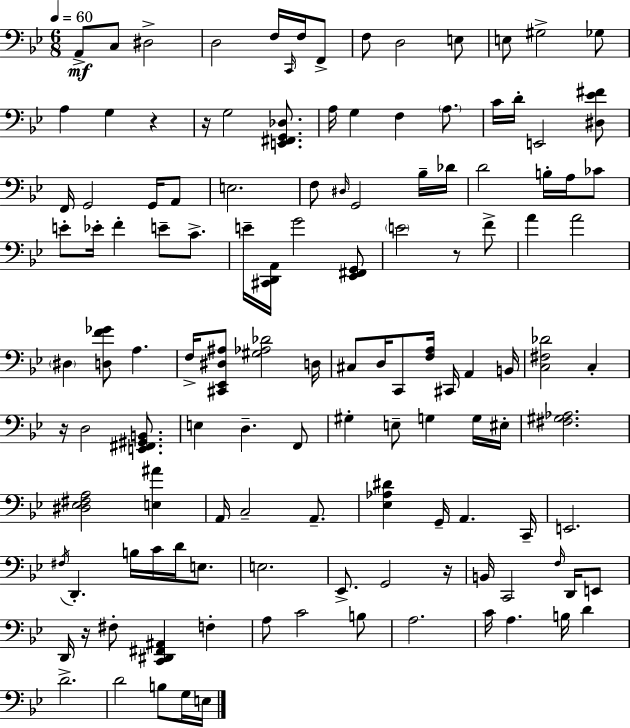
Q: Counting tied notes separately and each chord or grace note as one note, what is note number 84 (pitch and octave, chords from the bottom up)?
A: C3